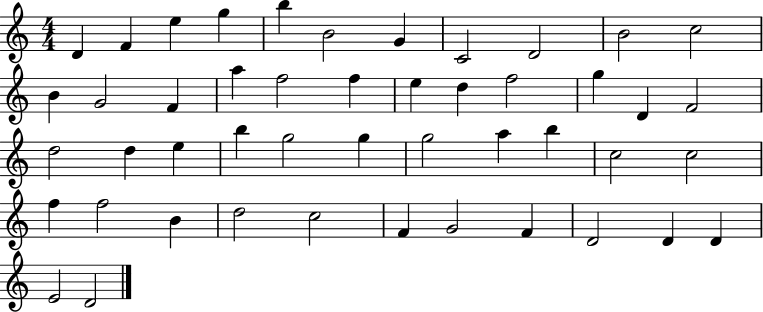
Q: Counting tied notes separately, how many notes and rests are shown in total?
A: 47